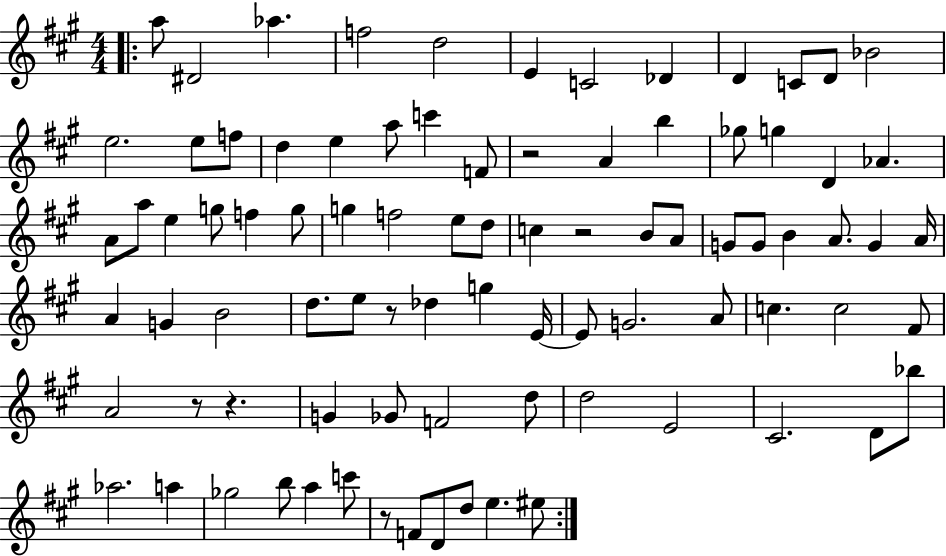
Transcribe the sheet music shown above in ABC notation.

X:1
T:
M:4/4
L:1/8
K:A
|: a ^D4 _a3 | =f4 d4 | E2 =C4 _D2 | D2 =C D _B4 |
e6 e =f | d2 e2 a =c'2 =F | z4 A2 b2 | _g =g2 D2 _A3 |
A a e2 =g =f2 =g | =g2 =f4 e d | =c2 z4 B A | =G =G B2 A3/2 =G2 A/2 |
A2 =G2 B4 | d3/2 e z _d2 =g2 E/2- | E =G6 A | =c3 =c4 F |
A4 z z3 | =G2 _G =F4 d | d4 E4 | C6 D _b |
_a6 =a2 | _g4 b a2 =c' | z =F D d e3 ^e :|